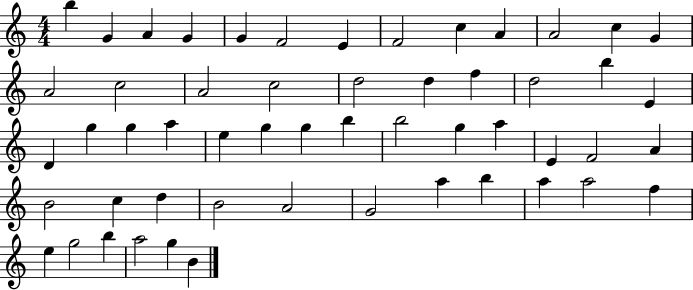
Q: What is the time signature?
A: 4/4